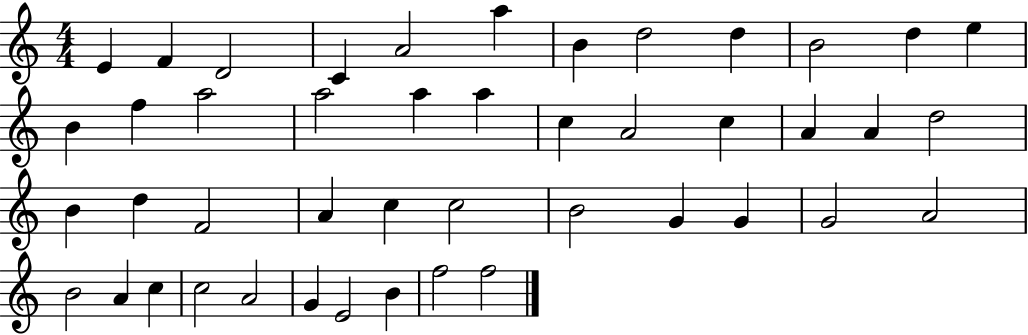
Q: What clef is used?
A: treble